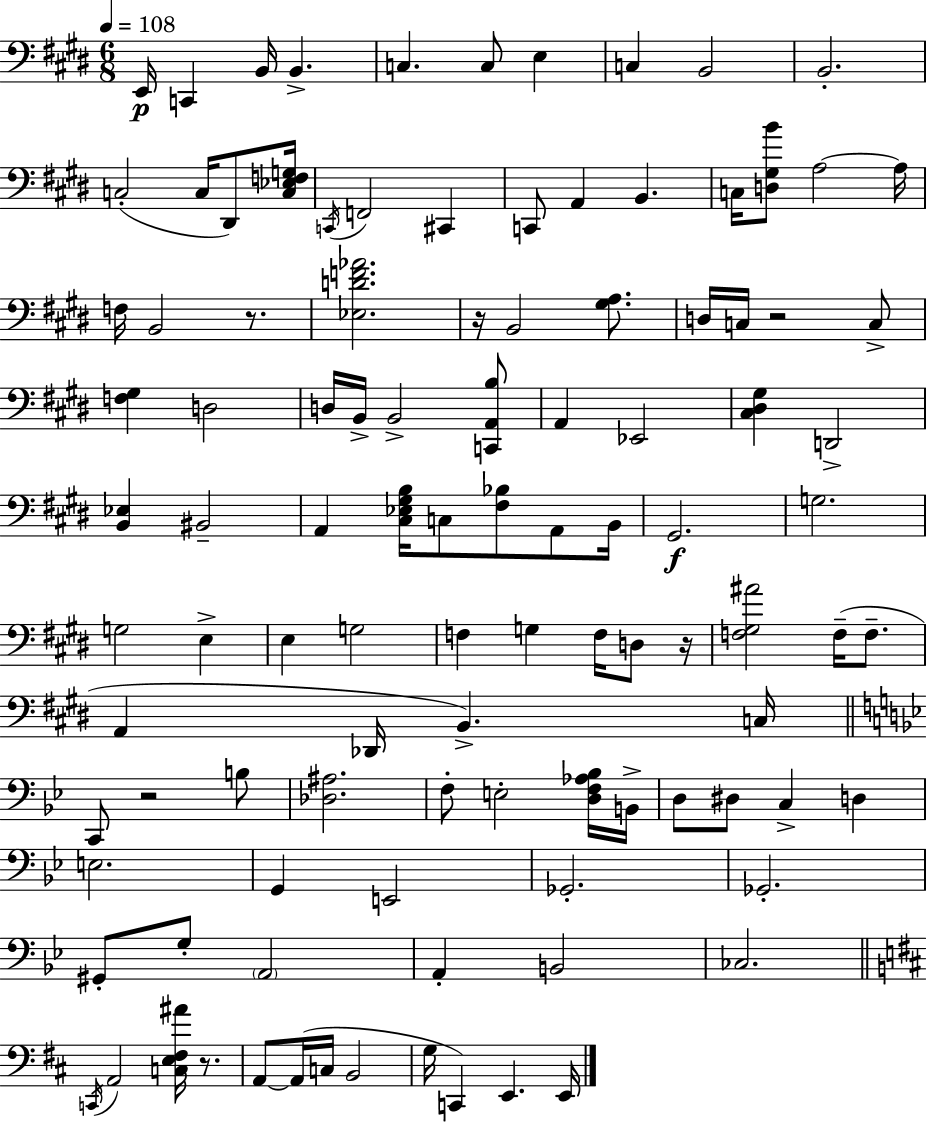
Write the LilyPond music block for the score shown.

{
  \clef bass
  \numericTimeSignature
  \time 6/8
  \key e \major
  \tempo 4 = 108
  e,16\p c,4 b,16 b,4.-> | c4. c8 e4 | c4 b,2 | b,2.-. | \break c2-.( c16 dis,8) <c ees f g>16 | \acciaccatura { c,16 } f,2 cis,4 | c,8 a,4 b,4. | c16 <d gis b'>8 a2~ a16 | \break f16 b,2 r8. | <ees d' f' aes'>2. | r16 b,2 <gis a>8. | d16 c16 r2 c8-> | \break <f gis>4 d2 | d16 b,16-> b,2-> <c, a, b>8 | a,4 ees,2 | <cis dis gis>4 d,2-> | \break <b, ees>4 bis,2-- | a,4 <cis ees gis b>16 c8 <fis bes>8 a,8 b,16 | gis,2.\f | g2. | \break g2 e4-> | e4 g2 | f4 g4 f16 d8 r16 | <f gis ais'>2 f16--( f8.-- | \break a,4 des,16 b,4.->) c16 | \bar "||" \break \key bes \major c,8 r2 b8 | <des ais>2. | f8-. e2-. <d f aes bes>16 b,16-> | d8 dis8 c4-> d4 | \break e2. | g,4 e,2 | ges,2.-. | ges,2.-. | \break gis,8-. g8-. \parenthesize a,2 | a,4-. b,2 | ces2. | \bar "||" \break \key d \major \acciaccatura { c,16 } a,2 <c e fis ais'>16 r8. | a,8~ a,16( c16 b,2 | g16 c,4) e,4. e,16 | \bar "|."
}